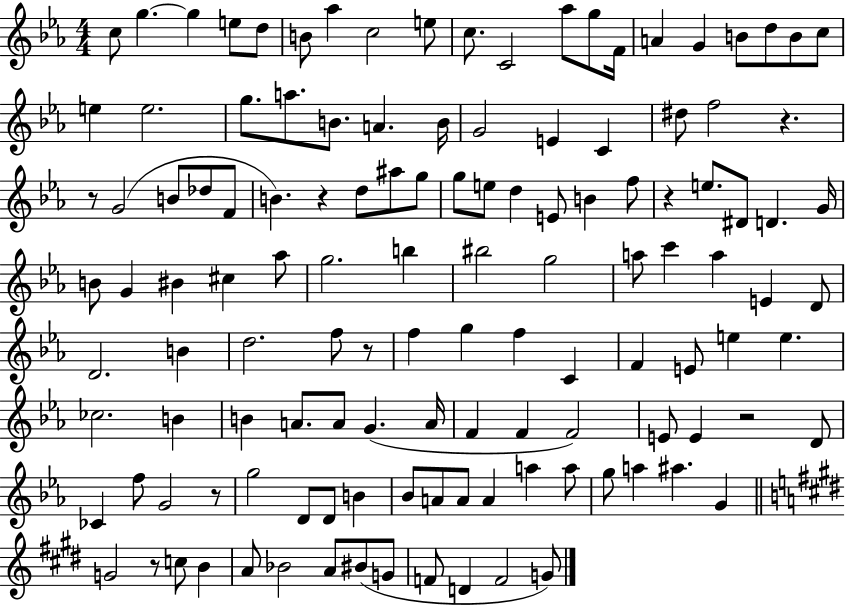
{
  \clef treble
  \numericTimeSignature
  \time 4/4
  \key ees \major
  c''8 g''4.~ g''4 e''8 d''8 | b'8 aes''4 c''2 e''8 | c''8. c'2 aes''8 g''8 f'16 | a'4 g'4 b'8 d''8 b'8 c''8 | \break e''4 e''2. | g''8. a''8. b'8. a'4. b'16 | g'2 e'4 c'4 | dis''8 f''2 r4. | \break r8 g'2( b'8 des''8 f'8 | b'4.) r4 d''8 ais''8 g''8 | g''8 e''8 d''4 e'8 b'4 f''8 | r4 e''8. dis'8 d'4. g'16 | \break b'8 g'4 bis'4 cis''4 aes''8 | g''2. b''4 | bis''2 g''2 | a''8 c'''4 a''4 e'4 d'8 | \break d'2. b'4 | d''2. f''8 r8 | f''4 g''4 f''4 c'4 | f'4 e'8 e''4 e''4. | \break ces''2. b'4 | b'4 a'8. a'8 g'4.( a'16 | f'4 f'4 f'2) | e'8 e'4 r2 d'8 | \break ces'4 f''8 g'2 r8 | g''2 d'8 d'8 b'4 | bes'8 a'8 a'8 a'4 a''4 a''8 | g''8 a''4 ais''4. g'4 | \break \bar "||" \break \key e \major g'2 r8 c''8 b'4 | a'8 bes'2 a'8 bis'8( g'8 | f'8 d'4 f'2 g'8) | \bar "|."
}